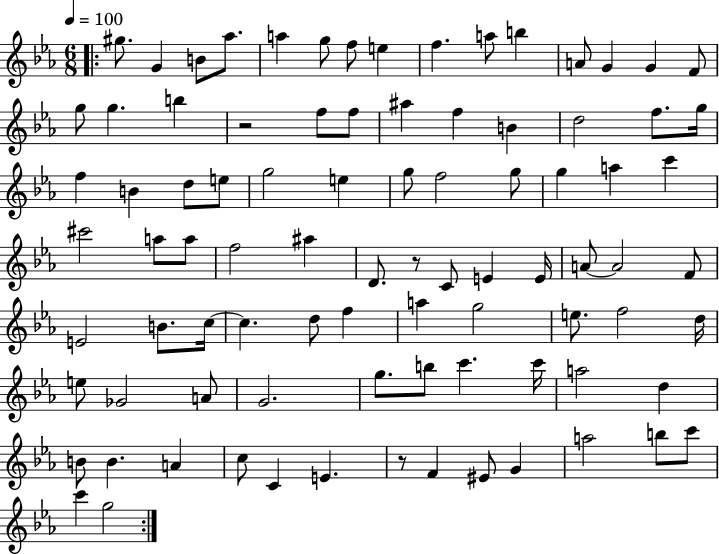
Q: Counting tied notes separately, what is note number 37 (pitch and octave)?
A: A5